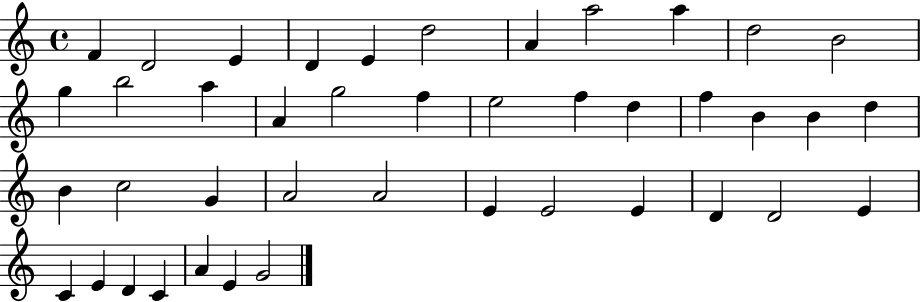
{
  \clef treble
  \time 4/4
  \defaultTimeSignature
  \key c \major
  f'4 d'2 e'4 | d'4 e'4 d''2 | a'4 a''2 a''4 | d''2 b'2 | \break g''4 b''2 a''4 | a'4 g''2 f''4 | e''2 f''4 d''4 | f''4 b'4 b'4 d''4 | \break b'4 c''2 g'4 | a'2 a'2 | e'4 e'2 e'4 | d'4 d'2 e'4 | \break c'4 e'4 d'4 c'4 | a'4 e'4 g'2 | \bar "|."
}